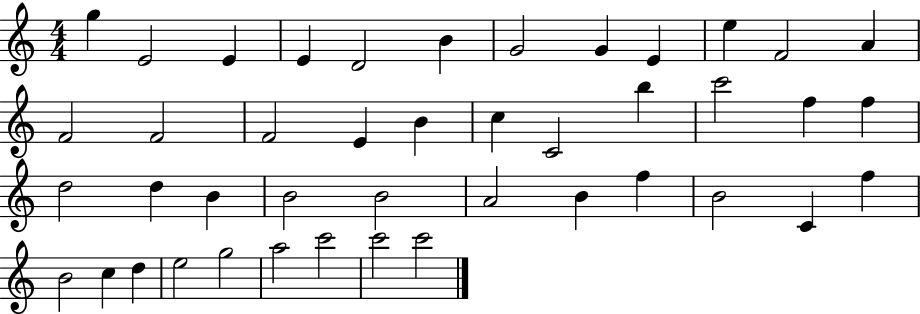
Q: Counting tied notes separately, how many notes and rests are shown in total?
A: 43